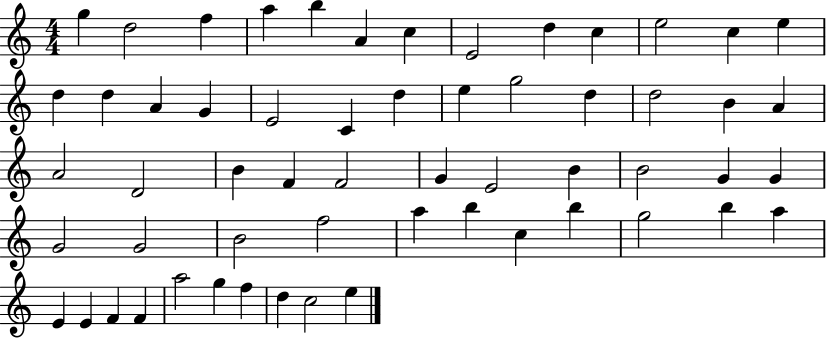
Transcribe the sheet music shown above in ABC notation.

X:1
T:
M:4/4
L:1/8
K:C
g2 d4 f2 | a2 b2 A2 c2 | E4 d2 c2 | e4 c2 e2 |
d2 d2 A2 G2 | E4 C2 d2 | e2 g4 d2 | d4 B2 A2 |
A4 D4 | B2 F2 F4 | G2 E4 B2 | B4 G2 G2 |
G4 G4 | B4 f4 | a2 b2 c2 b2 | g4 b2 a2 |
E2 E2 F2 F2 | a4 g2 f2 | d2 c4 e2 |]